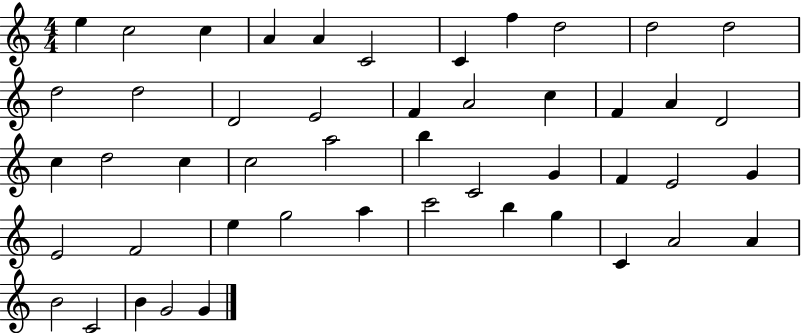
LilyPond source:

{
  \clef treble
  \numericTimeSignature
  \time 4/4
  \key c \major
  e''4 c''2 c''4 | a'4 a'4 c'2 | c'4 f''4 d''2 | d''2 d''2 | \break d''2 d''2 | d'2 e'2 | f'4 a'2 c''4 | f'4 a'4 d'2 | \break c''4 d''2 c''4 | c''2 a''2 | b''4 c'2 g'4 | f'4 e'2 g'4 | \break e'2 f'2 | e''4 g''2 a''4 | c'''2 b''4 g''4 | c'4 a'2 a'4 | \break b'2 c'2 | b'4 g'2 g'4 | \bar "|."
}